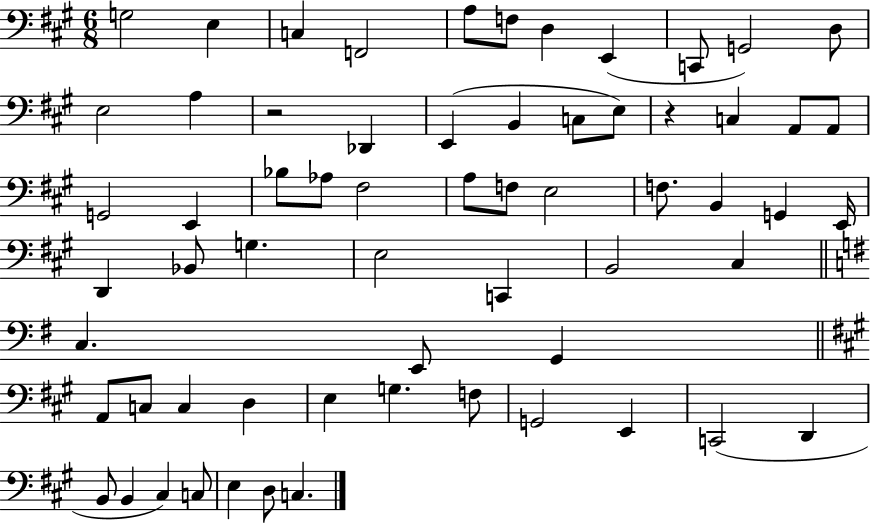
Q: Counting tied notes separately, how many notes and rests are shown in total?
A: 63